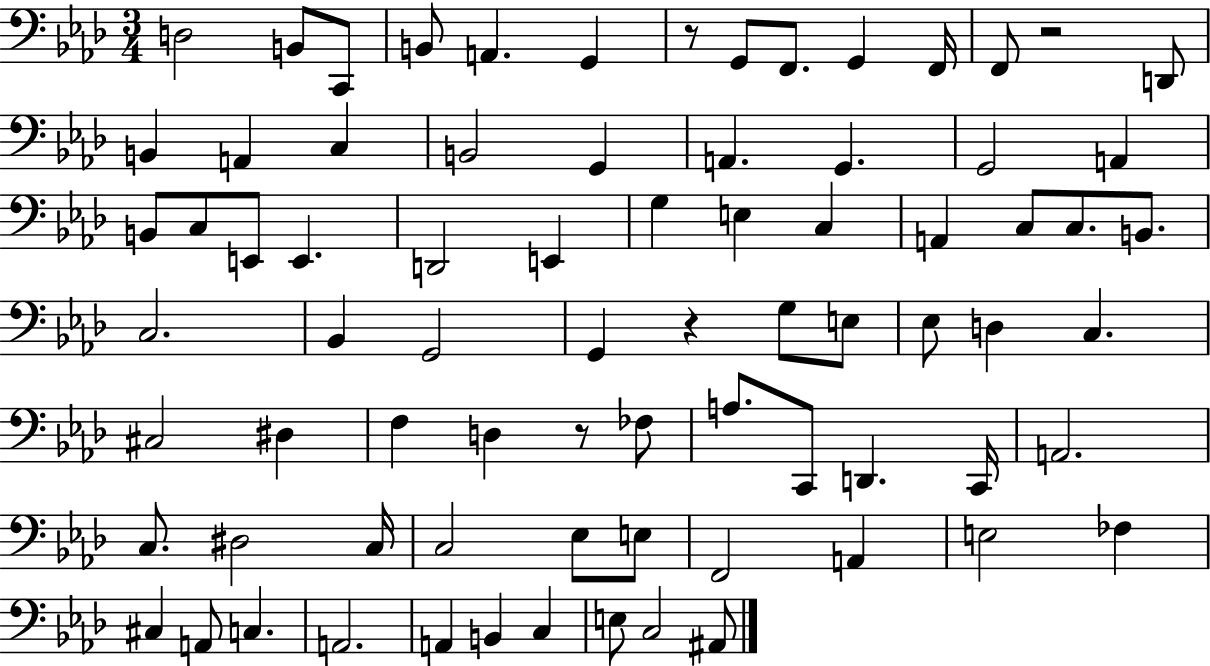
X:1
T:
M:3/4
L:1/8
K:Ab clef=bass
=D,4 =B,, C,, | =B,, =A,,3 G,,2 | z G,, F,,3/2 G,,2 F,,/2 | F,, z4 =D,, |
=B,,2 =A,,2 C,2 | =B,,4 G,,2 | =A,,3 G,,3 | G,,4 =A,,2 |
=B,, C, =E,, =E,,3 | =D,,4 =E,,2 | G,2 =E,2 C,2 | =A,,2 C, C,3/2 =B,,3/2 |
C,6 | B,,2 G,,4 | G,,2 z2 G, =E, | E, =D,2 C,3 |
^C,4 ^D,2 | F,2 =D,2 z _F, | =A,3/2 C,, =D,,3 C,,/2 | =A,,6 |
C,3/2 ^D,4 C,/2 | C,4 E, =E, | F,,4 =A,,2 | =E,4 _F,2 |
^C,2 =A,, =C,3 | =A,,6 | =A,,2 =B,,2 C,2 | =E, C,4 ^A,, |]